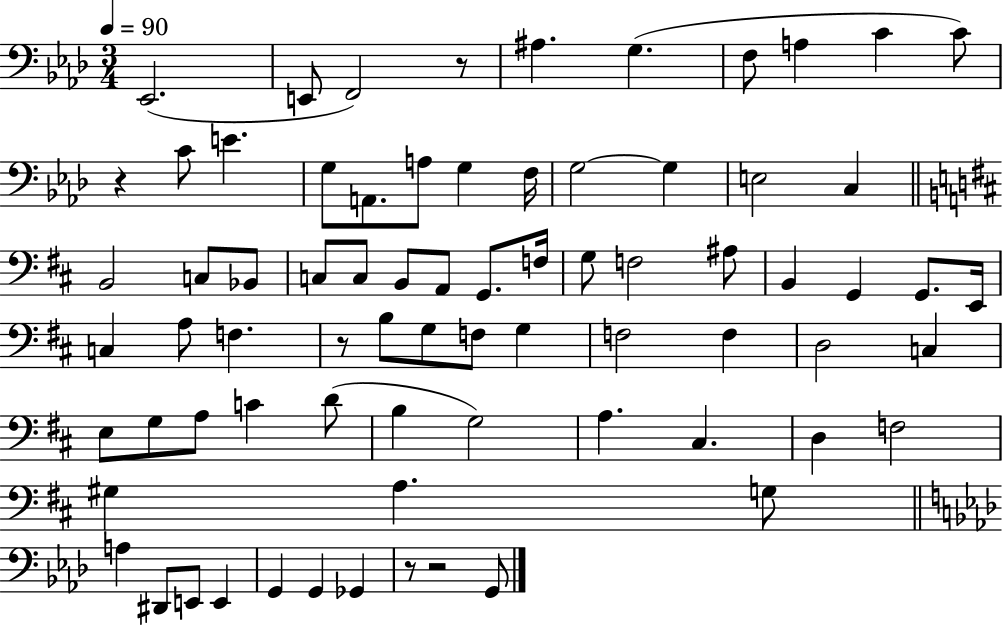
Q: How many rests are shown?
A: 5